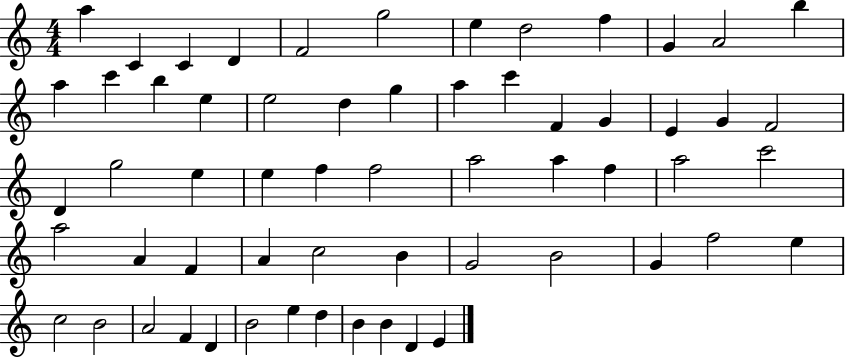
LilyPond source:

{
  \clef treble
  \numericTimeSignature
  \time 4/4
  \key c \major
  a''4 c'4 c'4 d'4 | f'2 g''2 | e''4 d''2 f''4 | g'4 a'2 b''4 | \break a''4 c'''4 b''4 e''4 | e''2 d''4 g''4 | a''4 c'''4 f'4 g'4 | e'4 g'4 f'2 | \break d'4 g''2 e''4 | e''4 f''4 f''2 | a''2 a''4 f''4 | a''2 c'''2 | \break a''2 a'4 f'4 | a'4 c''2 b'4 | g'2 b'2 | g'4 f''2 e''4 | \break c''2 b'2 | a'2 f'4 d'4 | b'2 e''4 d''4 | b'4 b'4 d'4 e'4 | \break \bar "|."
}